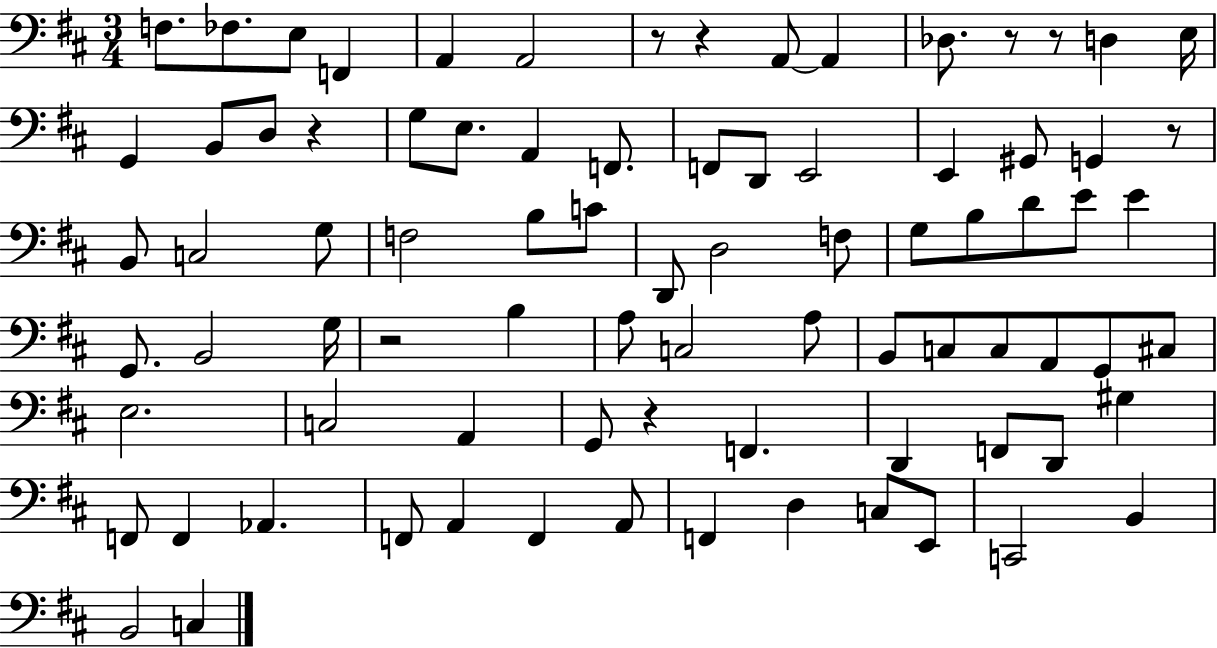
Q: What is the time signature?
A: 3/4